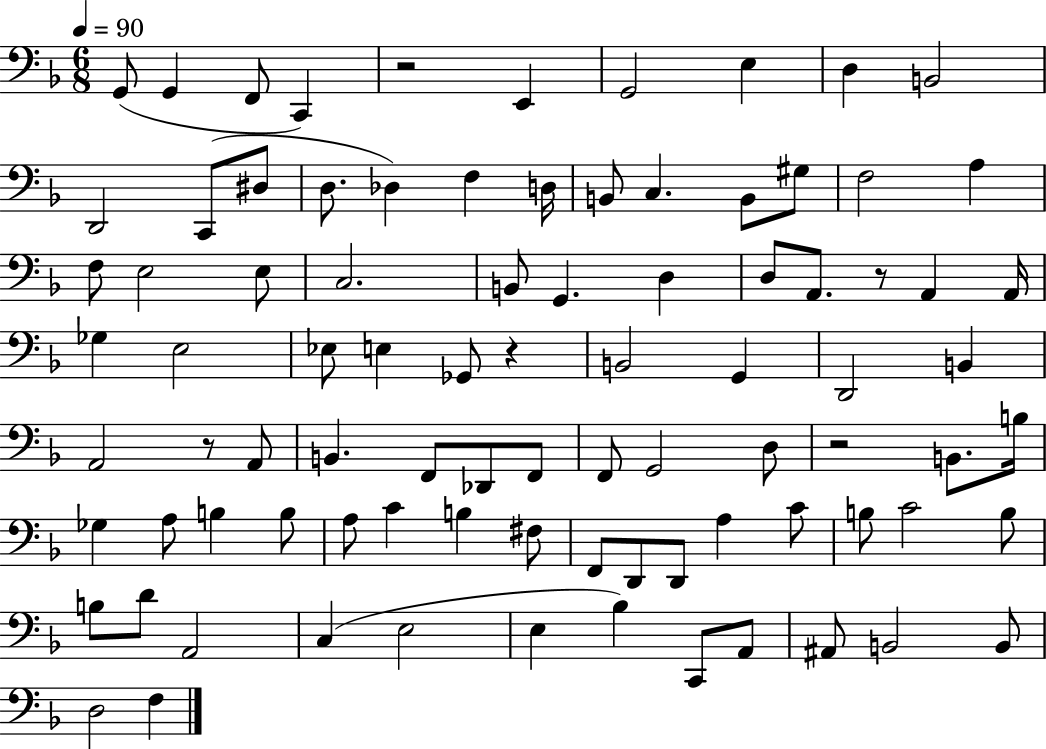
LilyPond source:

{
  \clef bass
  \numericTimeSignature
  \time 6/8
  \key f \major
  \tempo 4 = 90
  g,8( g,4 f,8 c,4) | r2 e,4 | g,2 e4 | d4 b,2 | \break d,2 c,8( dis8 | d8. des4) f4 d16 | b,8 c4. b,8 gis8 | f2 a4 | \break f8 e2 e8 | c2. | b,8 g,4. d4 | d8 a,8. r8 a,4 a,16 | \break ges4 e2 | ees8 e4 ges,8 r4 | b,2 g,4 | d,2 b,4 | \break a,2 r8 a,8 | b,4. f,8 des,8 f,8 | f,8 g,2 d8 | r2 b,8. b16 | \break ges4 a8 b4 b8 | a8 c'4 b4 fis8 | f,8 d,8 d,8 a4 c'8 | b8 c'2 b8 | \break b8 d'8 a,2 | c4( e2 | e4 bes4) c,8 a,8 | ais,8 b,2 b,8 | \break d2 f4 | \bar "|."
}